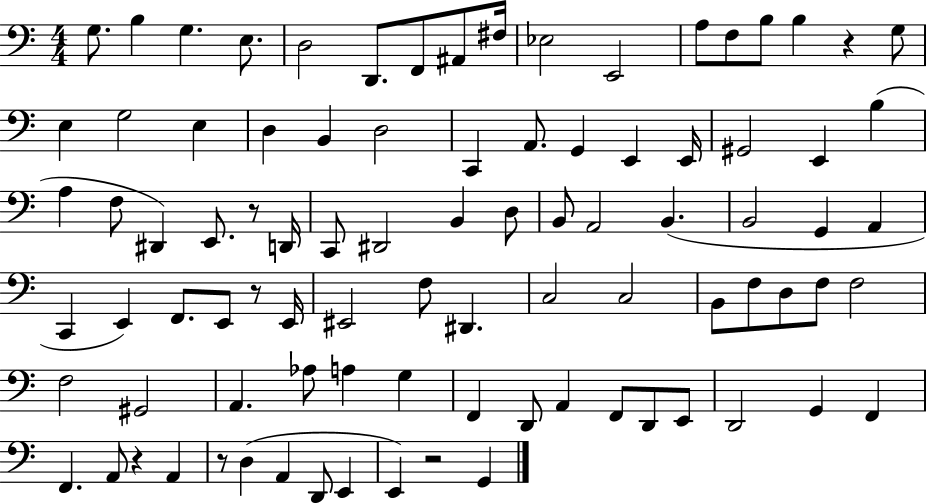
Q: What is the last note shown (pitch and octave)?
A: G2